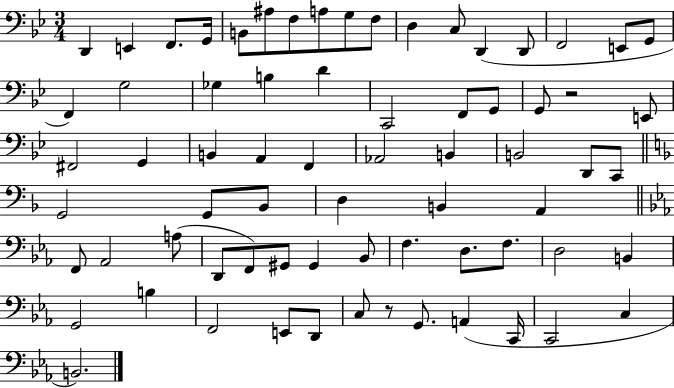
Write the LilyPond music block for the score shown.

{
  \clef bass
  \numericTimeSignature
  \time 3/4
  \key bes \major
  d,4 e,4 f,8. g,16 | b,8 ais8 f8 a8 g8 f8 | d4 c8 d,4( d,8 | f,2 e,8 g,8 | \break f,4) g2 | ges4 b4 d'4 | c,2 f,8 g,8 | g,8 r2 e,8 | \break fis,2 g,4 | b,4 a,4 f,4 | aes,2 b,4 | b,2 d,8 c,8 | \break \bar "||" \break \key d \minor g,2 g,8 bes,8 | d4 b,4 a,4 | \bar "||" \break \key c \minor f,8 aes,2 a8( | d,8 f,8) gis,8 gis,4 bes,8 | f4. d8. f8. | d2 b,4 | \break g,2 b4 | f,2 e,8 d,8 | c8 r8 g,8. a,4( c,16 | c,2 c4 | \break b,2.) | \bar "|."
}